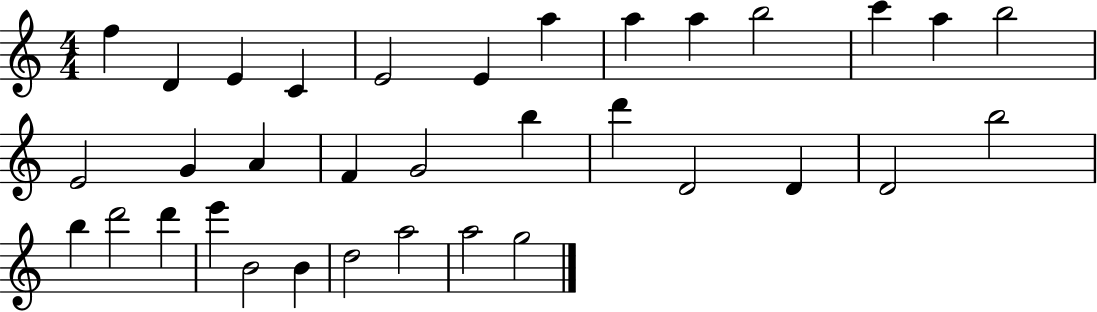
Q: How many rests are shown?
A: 0